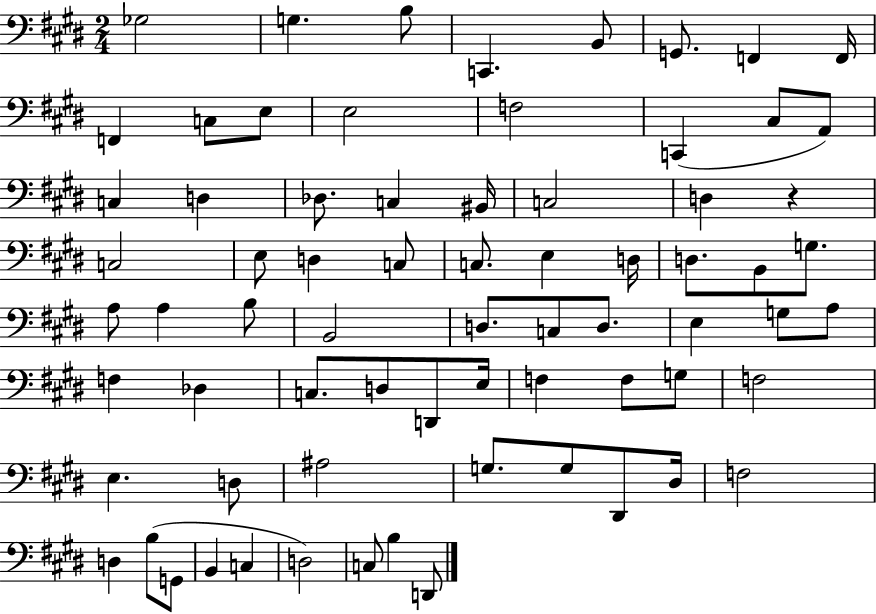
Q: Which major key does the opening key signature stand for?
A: E major